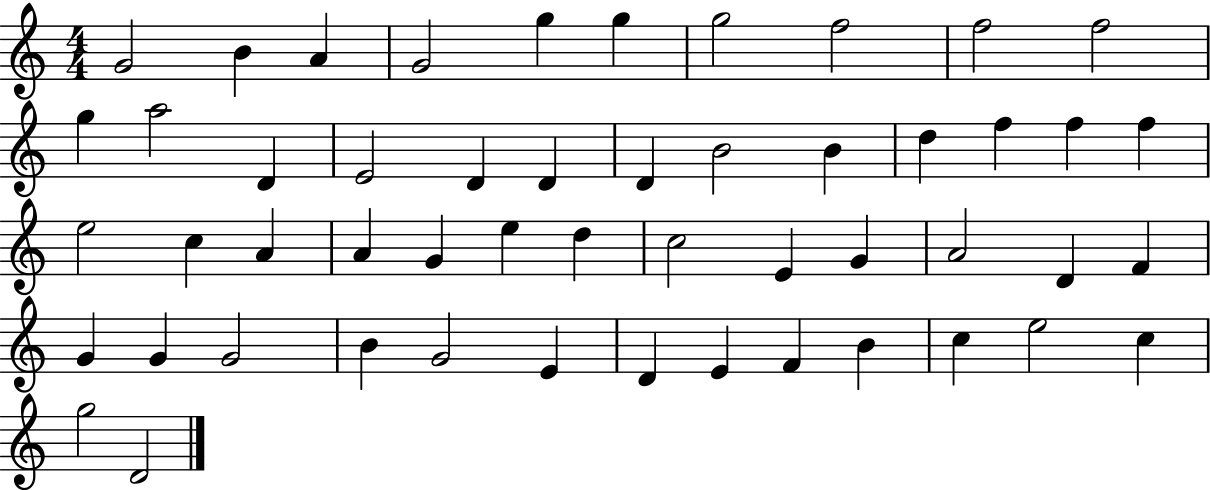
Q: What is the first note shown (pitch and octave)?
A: G4